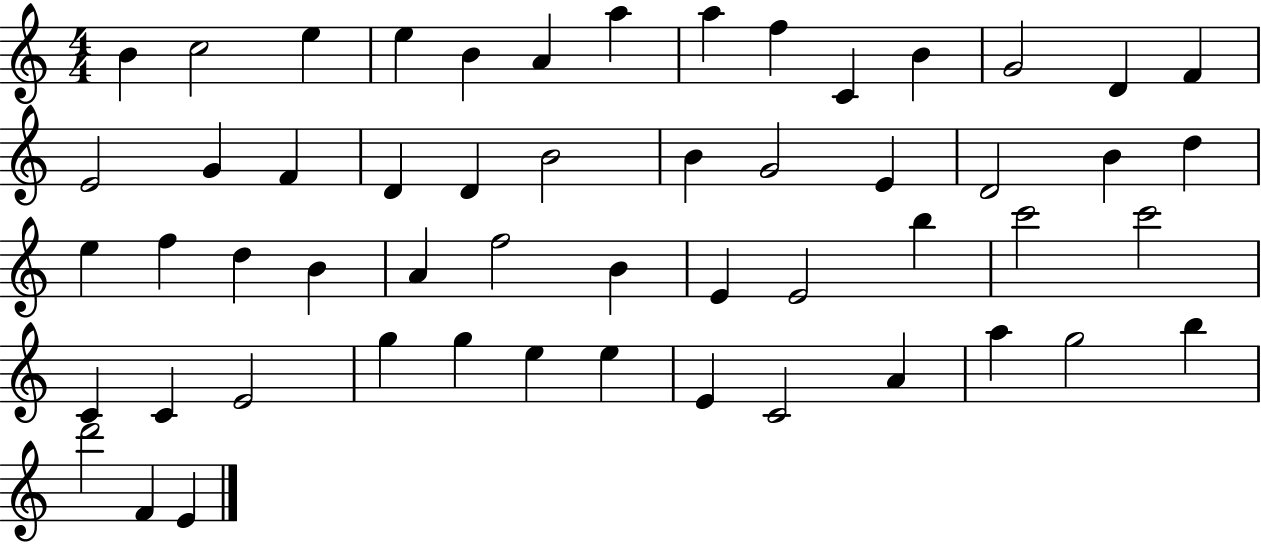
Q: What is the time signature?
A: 4/4